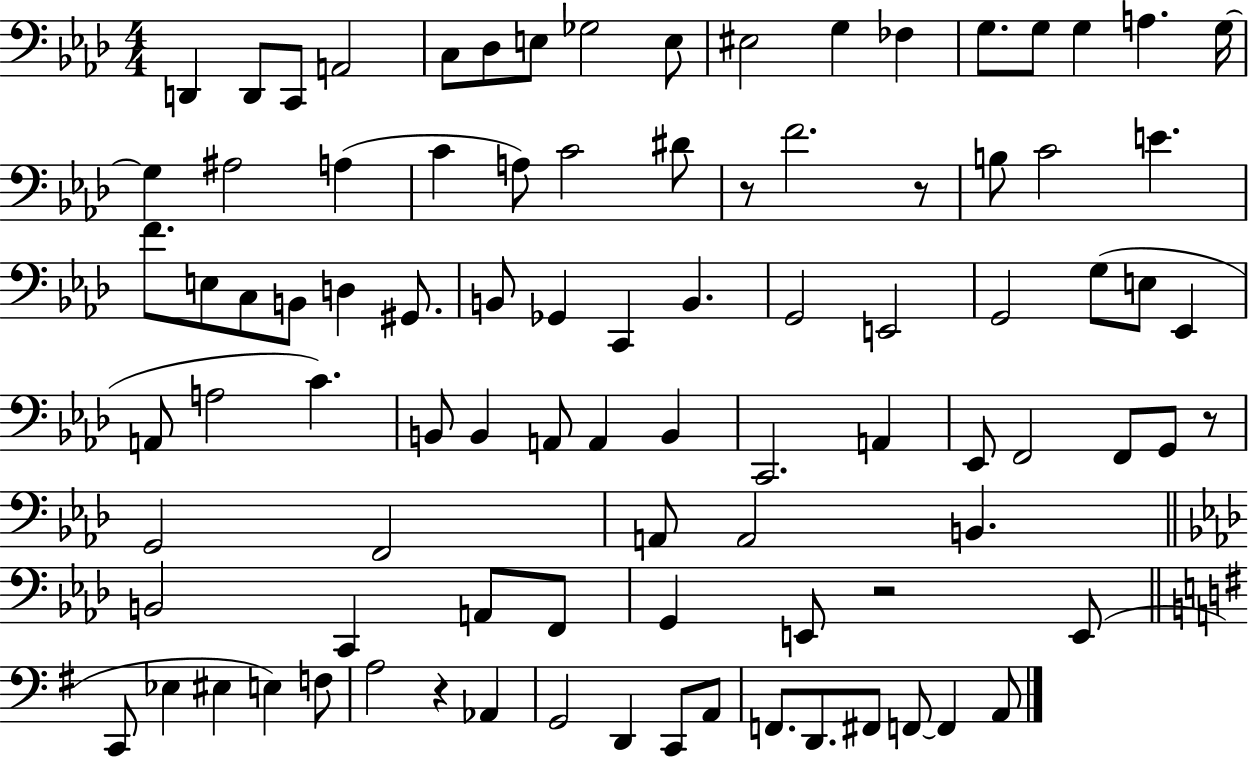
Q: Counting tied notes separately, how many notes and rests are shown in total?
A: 92